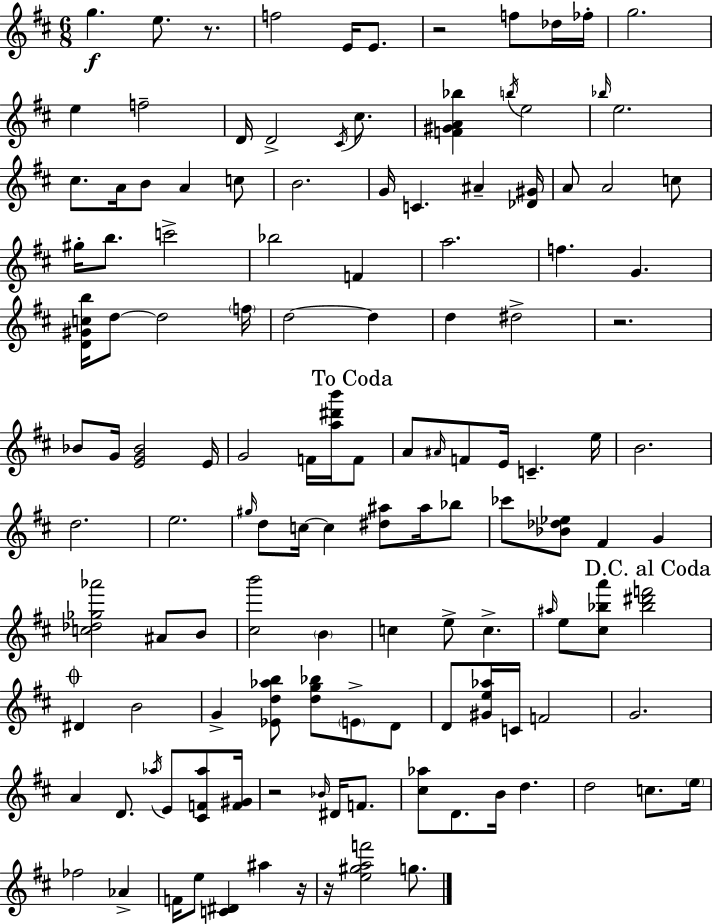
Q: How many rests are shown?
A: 6